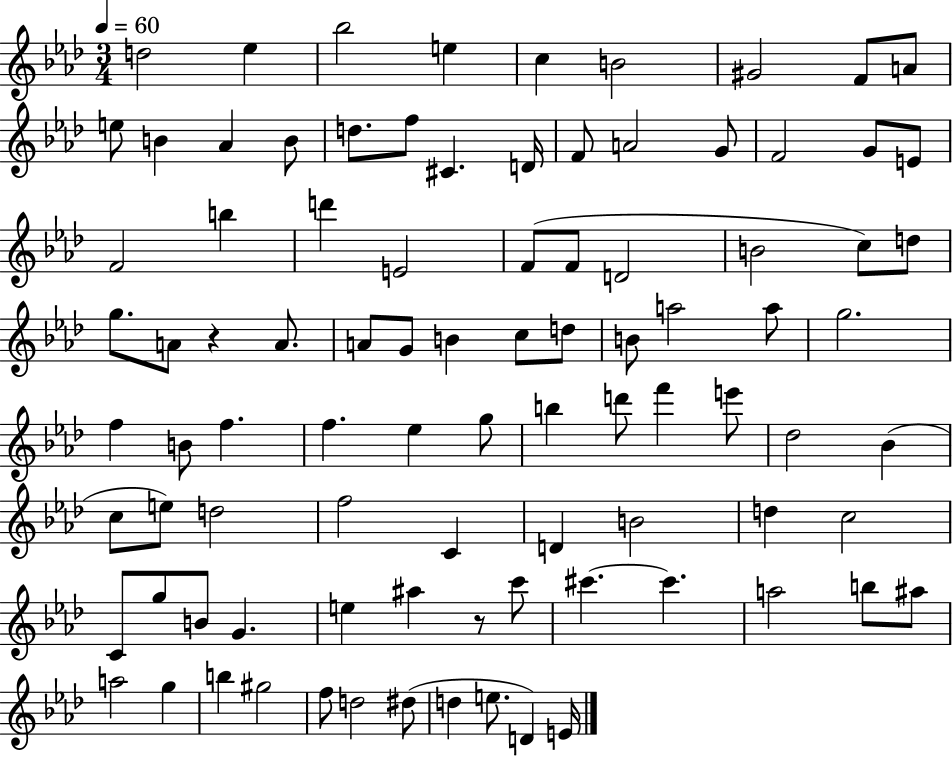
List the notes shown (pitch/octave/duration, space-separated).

D5/h Eb5/q Bb5/h E5/q C5/q B4/h G#4/h F4/e A4/e E5/e B4/q Ab4/q B4/e D5/e. F5/e C#4/q. D4/s F4/e A4/h G4/e F4/h G4/e E4/e F4/h B5/q D6/q E4/h F4/e F4/e D4/h B4/h C5/e D5/e G5/e. A4/e R/q A4/e. A4/e G4/e B4/q C5/e D5/e B4/e A5/h A5/e G5/h. F5/q B4/e F5/q. F5/q. Eb5/q G5/e B5/q D6/e F6/q E6/e Db5/h Bb4/q C5/e E5/e D5/h F5/h C4/q D4/q B4/h D5/q C5/h C4/e G5/e B4/e G4/q. E5/q A#5/q R/e C6/e C#6/q. C#6/q. A5/h B5/e A#5/e A5/h G5/q B5/q G#5/h F5/e D5/h D#5/e D5/q E5/e. D4/q E4/s